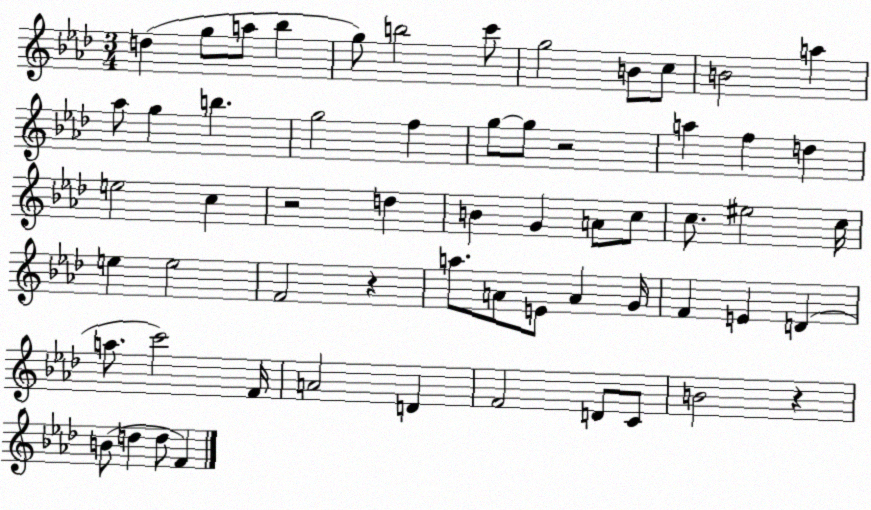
X:1
T:
M:3/4
L:1/8
K:Ab
(=d2 g =a b2 | g) =b4 c' | g4 =B c | =B4 =a2 |
a g2 =b3 | g4 f2 | g- g z4 | =a2 f2 =d2 |
=e4 c2 | z4 =d2 | =B2 G2 =A c | c3/2 ^e4 c/2 |
=e2 =e4 | F4 z2 | =a3/2 =A =E =A2 G/2 | F2 =E2 (=D2 |
=a3/2 c'4) F/2 | =A4 =D2 | F4 =D C | =B4 z2 |
(=B =d2 =d F2) |]